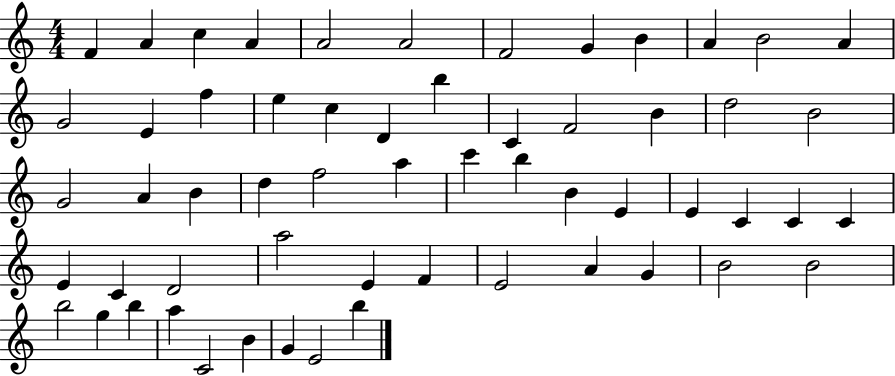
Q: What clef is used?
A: treble